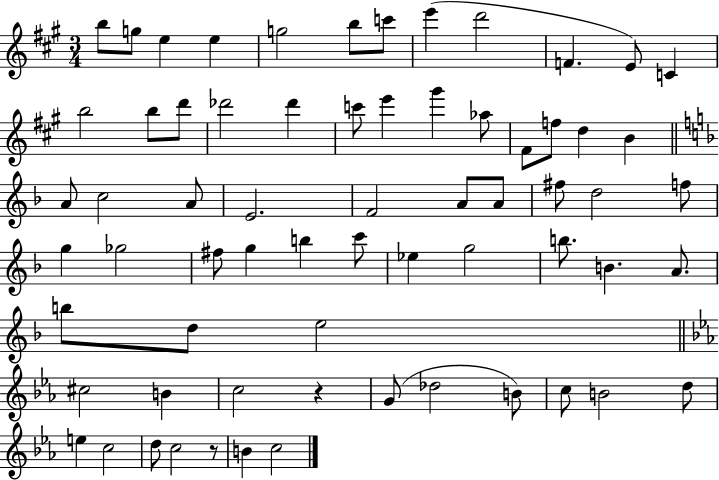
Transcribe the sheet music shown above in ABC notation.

X:1
T:
M:3/4
L:1/8
K:A
b =g e2 e2 | =g4 b =c' | (e'2 d'4 | =F3 E) =C2 |
b4 b d' | _d'4 _d'2 | =c' e'2 g'2 _a | F =f d2 B2 ||
K:Dm
A c4 A | E6 | F4 A A | ^f d4 =f |
g2 _g4 | ^f g2 =b2 c' | _e2 g4 | =b3/2 =B3 A3/2 |
=b d e4 ||
K:Eb
^c4 =B2 | c4 z2 | (G _d4 =B) | c =B4 d |
=e2 c4 | d c4 z | =B2 c4 |]